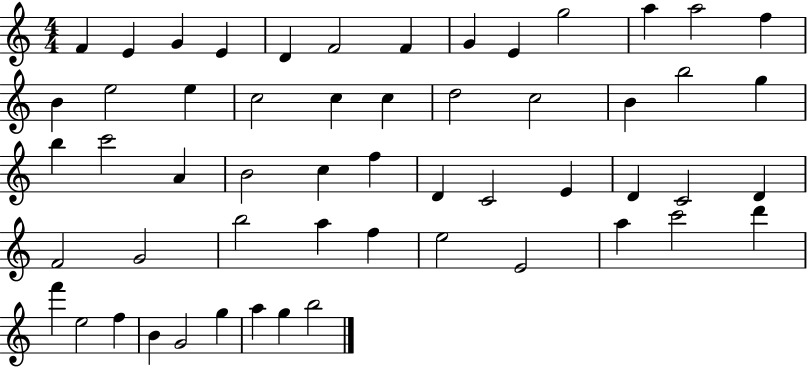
F4/q E4/q G4/q E4/q D4/q F4/h F4/q G4/q E4/q G5/h A5/q A5/h F5/q B4/q E5/h E5/q C5/h C5/q C5/q D5/h C5/h B4/q B5/h G5/q B5/q C6/h A4/q B4/h C5/q F5/q D4/q C4/h E4/q D4/q C4/h D4/q F4/h G4/h B5/h A5/q F5/q E5/h E4/h A5/q C6/h D6/q F6/q E5/h F5/q B4/q G4/h G5/q A5/q G5/q B5/h